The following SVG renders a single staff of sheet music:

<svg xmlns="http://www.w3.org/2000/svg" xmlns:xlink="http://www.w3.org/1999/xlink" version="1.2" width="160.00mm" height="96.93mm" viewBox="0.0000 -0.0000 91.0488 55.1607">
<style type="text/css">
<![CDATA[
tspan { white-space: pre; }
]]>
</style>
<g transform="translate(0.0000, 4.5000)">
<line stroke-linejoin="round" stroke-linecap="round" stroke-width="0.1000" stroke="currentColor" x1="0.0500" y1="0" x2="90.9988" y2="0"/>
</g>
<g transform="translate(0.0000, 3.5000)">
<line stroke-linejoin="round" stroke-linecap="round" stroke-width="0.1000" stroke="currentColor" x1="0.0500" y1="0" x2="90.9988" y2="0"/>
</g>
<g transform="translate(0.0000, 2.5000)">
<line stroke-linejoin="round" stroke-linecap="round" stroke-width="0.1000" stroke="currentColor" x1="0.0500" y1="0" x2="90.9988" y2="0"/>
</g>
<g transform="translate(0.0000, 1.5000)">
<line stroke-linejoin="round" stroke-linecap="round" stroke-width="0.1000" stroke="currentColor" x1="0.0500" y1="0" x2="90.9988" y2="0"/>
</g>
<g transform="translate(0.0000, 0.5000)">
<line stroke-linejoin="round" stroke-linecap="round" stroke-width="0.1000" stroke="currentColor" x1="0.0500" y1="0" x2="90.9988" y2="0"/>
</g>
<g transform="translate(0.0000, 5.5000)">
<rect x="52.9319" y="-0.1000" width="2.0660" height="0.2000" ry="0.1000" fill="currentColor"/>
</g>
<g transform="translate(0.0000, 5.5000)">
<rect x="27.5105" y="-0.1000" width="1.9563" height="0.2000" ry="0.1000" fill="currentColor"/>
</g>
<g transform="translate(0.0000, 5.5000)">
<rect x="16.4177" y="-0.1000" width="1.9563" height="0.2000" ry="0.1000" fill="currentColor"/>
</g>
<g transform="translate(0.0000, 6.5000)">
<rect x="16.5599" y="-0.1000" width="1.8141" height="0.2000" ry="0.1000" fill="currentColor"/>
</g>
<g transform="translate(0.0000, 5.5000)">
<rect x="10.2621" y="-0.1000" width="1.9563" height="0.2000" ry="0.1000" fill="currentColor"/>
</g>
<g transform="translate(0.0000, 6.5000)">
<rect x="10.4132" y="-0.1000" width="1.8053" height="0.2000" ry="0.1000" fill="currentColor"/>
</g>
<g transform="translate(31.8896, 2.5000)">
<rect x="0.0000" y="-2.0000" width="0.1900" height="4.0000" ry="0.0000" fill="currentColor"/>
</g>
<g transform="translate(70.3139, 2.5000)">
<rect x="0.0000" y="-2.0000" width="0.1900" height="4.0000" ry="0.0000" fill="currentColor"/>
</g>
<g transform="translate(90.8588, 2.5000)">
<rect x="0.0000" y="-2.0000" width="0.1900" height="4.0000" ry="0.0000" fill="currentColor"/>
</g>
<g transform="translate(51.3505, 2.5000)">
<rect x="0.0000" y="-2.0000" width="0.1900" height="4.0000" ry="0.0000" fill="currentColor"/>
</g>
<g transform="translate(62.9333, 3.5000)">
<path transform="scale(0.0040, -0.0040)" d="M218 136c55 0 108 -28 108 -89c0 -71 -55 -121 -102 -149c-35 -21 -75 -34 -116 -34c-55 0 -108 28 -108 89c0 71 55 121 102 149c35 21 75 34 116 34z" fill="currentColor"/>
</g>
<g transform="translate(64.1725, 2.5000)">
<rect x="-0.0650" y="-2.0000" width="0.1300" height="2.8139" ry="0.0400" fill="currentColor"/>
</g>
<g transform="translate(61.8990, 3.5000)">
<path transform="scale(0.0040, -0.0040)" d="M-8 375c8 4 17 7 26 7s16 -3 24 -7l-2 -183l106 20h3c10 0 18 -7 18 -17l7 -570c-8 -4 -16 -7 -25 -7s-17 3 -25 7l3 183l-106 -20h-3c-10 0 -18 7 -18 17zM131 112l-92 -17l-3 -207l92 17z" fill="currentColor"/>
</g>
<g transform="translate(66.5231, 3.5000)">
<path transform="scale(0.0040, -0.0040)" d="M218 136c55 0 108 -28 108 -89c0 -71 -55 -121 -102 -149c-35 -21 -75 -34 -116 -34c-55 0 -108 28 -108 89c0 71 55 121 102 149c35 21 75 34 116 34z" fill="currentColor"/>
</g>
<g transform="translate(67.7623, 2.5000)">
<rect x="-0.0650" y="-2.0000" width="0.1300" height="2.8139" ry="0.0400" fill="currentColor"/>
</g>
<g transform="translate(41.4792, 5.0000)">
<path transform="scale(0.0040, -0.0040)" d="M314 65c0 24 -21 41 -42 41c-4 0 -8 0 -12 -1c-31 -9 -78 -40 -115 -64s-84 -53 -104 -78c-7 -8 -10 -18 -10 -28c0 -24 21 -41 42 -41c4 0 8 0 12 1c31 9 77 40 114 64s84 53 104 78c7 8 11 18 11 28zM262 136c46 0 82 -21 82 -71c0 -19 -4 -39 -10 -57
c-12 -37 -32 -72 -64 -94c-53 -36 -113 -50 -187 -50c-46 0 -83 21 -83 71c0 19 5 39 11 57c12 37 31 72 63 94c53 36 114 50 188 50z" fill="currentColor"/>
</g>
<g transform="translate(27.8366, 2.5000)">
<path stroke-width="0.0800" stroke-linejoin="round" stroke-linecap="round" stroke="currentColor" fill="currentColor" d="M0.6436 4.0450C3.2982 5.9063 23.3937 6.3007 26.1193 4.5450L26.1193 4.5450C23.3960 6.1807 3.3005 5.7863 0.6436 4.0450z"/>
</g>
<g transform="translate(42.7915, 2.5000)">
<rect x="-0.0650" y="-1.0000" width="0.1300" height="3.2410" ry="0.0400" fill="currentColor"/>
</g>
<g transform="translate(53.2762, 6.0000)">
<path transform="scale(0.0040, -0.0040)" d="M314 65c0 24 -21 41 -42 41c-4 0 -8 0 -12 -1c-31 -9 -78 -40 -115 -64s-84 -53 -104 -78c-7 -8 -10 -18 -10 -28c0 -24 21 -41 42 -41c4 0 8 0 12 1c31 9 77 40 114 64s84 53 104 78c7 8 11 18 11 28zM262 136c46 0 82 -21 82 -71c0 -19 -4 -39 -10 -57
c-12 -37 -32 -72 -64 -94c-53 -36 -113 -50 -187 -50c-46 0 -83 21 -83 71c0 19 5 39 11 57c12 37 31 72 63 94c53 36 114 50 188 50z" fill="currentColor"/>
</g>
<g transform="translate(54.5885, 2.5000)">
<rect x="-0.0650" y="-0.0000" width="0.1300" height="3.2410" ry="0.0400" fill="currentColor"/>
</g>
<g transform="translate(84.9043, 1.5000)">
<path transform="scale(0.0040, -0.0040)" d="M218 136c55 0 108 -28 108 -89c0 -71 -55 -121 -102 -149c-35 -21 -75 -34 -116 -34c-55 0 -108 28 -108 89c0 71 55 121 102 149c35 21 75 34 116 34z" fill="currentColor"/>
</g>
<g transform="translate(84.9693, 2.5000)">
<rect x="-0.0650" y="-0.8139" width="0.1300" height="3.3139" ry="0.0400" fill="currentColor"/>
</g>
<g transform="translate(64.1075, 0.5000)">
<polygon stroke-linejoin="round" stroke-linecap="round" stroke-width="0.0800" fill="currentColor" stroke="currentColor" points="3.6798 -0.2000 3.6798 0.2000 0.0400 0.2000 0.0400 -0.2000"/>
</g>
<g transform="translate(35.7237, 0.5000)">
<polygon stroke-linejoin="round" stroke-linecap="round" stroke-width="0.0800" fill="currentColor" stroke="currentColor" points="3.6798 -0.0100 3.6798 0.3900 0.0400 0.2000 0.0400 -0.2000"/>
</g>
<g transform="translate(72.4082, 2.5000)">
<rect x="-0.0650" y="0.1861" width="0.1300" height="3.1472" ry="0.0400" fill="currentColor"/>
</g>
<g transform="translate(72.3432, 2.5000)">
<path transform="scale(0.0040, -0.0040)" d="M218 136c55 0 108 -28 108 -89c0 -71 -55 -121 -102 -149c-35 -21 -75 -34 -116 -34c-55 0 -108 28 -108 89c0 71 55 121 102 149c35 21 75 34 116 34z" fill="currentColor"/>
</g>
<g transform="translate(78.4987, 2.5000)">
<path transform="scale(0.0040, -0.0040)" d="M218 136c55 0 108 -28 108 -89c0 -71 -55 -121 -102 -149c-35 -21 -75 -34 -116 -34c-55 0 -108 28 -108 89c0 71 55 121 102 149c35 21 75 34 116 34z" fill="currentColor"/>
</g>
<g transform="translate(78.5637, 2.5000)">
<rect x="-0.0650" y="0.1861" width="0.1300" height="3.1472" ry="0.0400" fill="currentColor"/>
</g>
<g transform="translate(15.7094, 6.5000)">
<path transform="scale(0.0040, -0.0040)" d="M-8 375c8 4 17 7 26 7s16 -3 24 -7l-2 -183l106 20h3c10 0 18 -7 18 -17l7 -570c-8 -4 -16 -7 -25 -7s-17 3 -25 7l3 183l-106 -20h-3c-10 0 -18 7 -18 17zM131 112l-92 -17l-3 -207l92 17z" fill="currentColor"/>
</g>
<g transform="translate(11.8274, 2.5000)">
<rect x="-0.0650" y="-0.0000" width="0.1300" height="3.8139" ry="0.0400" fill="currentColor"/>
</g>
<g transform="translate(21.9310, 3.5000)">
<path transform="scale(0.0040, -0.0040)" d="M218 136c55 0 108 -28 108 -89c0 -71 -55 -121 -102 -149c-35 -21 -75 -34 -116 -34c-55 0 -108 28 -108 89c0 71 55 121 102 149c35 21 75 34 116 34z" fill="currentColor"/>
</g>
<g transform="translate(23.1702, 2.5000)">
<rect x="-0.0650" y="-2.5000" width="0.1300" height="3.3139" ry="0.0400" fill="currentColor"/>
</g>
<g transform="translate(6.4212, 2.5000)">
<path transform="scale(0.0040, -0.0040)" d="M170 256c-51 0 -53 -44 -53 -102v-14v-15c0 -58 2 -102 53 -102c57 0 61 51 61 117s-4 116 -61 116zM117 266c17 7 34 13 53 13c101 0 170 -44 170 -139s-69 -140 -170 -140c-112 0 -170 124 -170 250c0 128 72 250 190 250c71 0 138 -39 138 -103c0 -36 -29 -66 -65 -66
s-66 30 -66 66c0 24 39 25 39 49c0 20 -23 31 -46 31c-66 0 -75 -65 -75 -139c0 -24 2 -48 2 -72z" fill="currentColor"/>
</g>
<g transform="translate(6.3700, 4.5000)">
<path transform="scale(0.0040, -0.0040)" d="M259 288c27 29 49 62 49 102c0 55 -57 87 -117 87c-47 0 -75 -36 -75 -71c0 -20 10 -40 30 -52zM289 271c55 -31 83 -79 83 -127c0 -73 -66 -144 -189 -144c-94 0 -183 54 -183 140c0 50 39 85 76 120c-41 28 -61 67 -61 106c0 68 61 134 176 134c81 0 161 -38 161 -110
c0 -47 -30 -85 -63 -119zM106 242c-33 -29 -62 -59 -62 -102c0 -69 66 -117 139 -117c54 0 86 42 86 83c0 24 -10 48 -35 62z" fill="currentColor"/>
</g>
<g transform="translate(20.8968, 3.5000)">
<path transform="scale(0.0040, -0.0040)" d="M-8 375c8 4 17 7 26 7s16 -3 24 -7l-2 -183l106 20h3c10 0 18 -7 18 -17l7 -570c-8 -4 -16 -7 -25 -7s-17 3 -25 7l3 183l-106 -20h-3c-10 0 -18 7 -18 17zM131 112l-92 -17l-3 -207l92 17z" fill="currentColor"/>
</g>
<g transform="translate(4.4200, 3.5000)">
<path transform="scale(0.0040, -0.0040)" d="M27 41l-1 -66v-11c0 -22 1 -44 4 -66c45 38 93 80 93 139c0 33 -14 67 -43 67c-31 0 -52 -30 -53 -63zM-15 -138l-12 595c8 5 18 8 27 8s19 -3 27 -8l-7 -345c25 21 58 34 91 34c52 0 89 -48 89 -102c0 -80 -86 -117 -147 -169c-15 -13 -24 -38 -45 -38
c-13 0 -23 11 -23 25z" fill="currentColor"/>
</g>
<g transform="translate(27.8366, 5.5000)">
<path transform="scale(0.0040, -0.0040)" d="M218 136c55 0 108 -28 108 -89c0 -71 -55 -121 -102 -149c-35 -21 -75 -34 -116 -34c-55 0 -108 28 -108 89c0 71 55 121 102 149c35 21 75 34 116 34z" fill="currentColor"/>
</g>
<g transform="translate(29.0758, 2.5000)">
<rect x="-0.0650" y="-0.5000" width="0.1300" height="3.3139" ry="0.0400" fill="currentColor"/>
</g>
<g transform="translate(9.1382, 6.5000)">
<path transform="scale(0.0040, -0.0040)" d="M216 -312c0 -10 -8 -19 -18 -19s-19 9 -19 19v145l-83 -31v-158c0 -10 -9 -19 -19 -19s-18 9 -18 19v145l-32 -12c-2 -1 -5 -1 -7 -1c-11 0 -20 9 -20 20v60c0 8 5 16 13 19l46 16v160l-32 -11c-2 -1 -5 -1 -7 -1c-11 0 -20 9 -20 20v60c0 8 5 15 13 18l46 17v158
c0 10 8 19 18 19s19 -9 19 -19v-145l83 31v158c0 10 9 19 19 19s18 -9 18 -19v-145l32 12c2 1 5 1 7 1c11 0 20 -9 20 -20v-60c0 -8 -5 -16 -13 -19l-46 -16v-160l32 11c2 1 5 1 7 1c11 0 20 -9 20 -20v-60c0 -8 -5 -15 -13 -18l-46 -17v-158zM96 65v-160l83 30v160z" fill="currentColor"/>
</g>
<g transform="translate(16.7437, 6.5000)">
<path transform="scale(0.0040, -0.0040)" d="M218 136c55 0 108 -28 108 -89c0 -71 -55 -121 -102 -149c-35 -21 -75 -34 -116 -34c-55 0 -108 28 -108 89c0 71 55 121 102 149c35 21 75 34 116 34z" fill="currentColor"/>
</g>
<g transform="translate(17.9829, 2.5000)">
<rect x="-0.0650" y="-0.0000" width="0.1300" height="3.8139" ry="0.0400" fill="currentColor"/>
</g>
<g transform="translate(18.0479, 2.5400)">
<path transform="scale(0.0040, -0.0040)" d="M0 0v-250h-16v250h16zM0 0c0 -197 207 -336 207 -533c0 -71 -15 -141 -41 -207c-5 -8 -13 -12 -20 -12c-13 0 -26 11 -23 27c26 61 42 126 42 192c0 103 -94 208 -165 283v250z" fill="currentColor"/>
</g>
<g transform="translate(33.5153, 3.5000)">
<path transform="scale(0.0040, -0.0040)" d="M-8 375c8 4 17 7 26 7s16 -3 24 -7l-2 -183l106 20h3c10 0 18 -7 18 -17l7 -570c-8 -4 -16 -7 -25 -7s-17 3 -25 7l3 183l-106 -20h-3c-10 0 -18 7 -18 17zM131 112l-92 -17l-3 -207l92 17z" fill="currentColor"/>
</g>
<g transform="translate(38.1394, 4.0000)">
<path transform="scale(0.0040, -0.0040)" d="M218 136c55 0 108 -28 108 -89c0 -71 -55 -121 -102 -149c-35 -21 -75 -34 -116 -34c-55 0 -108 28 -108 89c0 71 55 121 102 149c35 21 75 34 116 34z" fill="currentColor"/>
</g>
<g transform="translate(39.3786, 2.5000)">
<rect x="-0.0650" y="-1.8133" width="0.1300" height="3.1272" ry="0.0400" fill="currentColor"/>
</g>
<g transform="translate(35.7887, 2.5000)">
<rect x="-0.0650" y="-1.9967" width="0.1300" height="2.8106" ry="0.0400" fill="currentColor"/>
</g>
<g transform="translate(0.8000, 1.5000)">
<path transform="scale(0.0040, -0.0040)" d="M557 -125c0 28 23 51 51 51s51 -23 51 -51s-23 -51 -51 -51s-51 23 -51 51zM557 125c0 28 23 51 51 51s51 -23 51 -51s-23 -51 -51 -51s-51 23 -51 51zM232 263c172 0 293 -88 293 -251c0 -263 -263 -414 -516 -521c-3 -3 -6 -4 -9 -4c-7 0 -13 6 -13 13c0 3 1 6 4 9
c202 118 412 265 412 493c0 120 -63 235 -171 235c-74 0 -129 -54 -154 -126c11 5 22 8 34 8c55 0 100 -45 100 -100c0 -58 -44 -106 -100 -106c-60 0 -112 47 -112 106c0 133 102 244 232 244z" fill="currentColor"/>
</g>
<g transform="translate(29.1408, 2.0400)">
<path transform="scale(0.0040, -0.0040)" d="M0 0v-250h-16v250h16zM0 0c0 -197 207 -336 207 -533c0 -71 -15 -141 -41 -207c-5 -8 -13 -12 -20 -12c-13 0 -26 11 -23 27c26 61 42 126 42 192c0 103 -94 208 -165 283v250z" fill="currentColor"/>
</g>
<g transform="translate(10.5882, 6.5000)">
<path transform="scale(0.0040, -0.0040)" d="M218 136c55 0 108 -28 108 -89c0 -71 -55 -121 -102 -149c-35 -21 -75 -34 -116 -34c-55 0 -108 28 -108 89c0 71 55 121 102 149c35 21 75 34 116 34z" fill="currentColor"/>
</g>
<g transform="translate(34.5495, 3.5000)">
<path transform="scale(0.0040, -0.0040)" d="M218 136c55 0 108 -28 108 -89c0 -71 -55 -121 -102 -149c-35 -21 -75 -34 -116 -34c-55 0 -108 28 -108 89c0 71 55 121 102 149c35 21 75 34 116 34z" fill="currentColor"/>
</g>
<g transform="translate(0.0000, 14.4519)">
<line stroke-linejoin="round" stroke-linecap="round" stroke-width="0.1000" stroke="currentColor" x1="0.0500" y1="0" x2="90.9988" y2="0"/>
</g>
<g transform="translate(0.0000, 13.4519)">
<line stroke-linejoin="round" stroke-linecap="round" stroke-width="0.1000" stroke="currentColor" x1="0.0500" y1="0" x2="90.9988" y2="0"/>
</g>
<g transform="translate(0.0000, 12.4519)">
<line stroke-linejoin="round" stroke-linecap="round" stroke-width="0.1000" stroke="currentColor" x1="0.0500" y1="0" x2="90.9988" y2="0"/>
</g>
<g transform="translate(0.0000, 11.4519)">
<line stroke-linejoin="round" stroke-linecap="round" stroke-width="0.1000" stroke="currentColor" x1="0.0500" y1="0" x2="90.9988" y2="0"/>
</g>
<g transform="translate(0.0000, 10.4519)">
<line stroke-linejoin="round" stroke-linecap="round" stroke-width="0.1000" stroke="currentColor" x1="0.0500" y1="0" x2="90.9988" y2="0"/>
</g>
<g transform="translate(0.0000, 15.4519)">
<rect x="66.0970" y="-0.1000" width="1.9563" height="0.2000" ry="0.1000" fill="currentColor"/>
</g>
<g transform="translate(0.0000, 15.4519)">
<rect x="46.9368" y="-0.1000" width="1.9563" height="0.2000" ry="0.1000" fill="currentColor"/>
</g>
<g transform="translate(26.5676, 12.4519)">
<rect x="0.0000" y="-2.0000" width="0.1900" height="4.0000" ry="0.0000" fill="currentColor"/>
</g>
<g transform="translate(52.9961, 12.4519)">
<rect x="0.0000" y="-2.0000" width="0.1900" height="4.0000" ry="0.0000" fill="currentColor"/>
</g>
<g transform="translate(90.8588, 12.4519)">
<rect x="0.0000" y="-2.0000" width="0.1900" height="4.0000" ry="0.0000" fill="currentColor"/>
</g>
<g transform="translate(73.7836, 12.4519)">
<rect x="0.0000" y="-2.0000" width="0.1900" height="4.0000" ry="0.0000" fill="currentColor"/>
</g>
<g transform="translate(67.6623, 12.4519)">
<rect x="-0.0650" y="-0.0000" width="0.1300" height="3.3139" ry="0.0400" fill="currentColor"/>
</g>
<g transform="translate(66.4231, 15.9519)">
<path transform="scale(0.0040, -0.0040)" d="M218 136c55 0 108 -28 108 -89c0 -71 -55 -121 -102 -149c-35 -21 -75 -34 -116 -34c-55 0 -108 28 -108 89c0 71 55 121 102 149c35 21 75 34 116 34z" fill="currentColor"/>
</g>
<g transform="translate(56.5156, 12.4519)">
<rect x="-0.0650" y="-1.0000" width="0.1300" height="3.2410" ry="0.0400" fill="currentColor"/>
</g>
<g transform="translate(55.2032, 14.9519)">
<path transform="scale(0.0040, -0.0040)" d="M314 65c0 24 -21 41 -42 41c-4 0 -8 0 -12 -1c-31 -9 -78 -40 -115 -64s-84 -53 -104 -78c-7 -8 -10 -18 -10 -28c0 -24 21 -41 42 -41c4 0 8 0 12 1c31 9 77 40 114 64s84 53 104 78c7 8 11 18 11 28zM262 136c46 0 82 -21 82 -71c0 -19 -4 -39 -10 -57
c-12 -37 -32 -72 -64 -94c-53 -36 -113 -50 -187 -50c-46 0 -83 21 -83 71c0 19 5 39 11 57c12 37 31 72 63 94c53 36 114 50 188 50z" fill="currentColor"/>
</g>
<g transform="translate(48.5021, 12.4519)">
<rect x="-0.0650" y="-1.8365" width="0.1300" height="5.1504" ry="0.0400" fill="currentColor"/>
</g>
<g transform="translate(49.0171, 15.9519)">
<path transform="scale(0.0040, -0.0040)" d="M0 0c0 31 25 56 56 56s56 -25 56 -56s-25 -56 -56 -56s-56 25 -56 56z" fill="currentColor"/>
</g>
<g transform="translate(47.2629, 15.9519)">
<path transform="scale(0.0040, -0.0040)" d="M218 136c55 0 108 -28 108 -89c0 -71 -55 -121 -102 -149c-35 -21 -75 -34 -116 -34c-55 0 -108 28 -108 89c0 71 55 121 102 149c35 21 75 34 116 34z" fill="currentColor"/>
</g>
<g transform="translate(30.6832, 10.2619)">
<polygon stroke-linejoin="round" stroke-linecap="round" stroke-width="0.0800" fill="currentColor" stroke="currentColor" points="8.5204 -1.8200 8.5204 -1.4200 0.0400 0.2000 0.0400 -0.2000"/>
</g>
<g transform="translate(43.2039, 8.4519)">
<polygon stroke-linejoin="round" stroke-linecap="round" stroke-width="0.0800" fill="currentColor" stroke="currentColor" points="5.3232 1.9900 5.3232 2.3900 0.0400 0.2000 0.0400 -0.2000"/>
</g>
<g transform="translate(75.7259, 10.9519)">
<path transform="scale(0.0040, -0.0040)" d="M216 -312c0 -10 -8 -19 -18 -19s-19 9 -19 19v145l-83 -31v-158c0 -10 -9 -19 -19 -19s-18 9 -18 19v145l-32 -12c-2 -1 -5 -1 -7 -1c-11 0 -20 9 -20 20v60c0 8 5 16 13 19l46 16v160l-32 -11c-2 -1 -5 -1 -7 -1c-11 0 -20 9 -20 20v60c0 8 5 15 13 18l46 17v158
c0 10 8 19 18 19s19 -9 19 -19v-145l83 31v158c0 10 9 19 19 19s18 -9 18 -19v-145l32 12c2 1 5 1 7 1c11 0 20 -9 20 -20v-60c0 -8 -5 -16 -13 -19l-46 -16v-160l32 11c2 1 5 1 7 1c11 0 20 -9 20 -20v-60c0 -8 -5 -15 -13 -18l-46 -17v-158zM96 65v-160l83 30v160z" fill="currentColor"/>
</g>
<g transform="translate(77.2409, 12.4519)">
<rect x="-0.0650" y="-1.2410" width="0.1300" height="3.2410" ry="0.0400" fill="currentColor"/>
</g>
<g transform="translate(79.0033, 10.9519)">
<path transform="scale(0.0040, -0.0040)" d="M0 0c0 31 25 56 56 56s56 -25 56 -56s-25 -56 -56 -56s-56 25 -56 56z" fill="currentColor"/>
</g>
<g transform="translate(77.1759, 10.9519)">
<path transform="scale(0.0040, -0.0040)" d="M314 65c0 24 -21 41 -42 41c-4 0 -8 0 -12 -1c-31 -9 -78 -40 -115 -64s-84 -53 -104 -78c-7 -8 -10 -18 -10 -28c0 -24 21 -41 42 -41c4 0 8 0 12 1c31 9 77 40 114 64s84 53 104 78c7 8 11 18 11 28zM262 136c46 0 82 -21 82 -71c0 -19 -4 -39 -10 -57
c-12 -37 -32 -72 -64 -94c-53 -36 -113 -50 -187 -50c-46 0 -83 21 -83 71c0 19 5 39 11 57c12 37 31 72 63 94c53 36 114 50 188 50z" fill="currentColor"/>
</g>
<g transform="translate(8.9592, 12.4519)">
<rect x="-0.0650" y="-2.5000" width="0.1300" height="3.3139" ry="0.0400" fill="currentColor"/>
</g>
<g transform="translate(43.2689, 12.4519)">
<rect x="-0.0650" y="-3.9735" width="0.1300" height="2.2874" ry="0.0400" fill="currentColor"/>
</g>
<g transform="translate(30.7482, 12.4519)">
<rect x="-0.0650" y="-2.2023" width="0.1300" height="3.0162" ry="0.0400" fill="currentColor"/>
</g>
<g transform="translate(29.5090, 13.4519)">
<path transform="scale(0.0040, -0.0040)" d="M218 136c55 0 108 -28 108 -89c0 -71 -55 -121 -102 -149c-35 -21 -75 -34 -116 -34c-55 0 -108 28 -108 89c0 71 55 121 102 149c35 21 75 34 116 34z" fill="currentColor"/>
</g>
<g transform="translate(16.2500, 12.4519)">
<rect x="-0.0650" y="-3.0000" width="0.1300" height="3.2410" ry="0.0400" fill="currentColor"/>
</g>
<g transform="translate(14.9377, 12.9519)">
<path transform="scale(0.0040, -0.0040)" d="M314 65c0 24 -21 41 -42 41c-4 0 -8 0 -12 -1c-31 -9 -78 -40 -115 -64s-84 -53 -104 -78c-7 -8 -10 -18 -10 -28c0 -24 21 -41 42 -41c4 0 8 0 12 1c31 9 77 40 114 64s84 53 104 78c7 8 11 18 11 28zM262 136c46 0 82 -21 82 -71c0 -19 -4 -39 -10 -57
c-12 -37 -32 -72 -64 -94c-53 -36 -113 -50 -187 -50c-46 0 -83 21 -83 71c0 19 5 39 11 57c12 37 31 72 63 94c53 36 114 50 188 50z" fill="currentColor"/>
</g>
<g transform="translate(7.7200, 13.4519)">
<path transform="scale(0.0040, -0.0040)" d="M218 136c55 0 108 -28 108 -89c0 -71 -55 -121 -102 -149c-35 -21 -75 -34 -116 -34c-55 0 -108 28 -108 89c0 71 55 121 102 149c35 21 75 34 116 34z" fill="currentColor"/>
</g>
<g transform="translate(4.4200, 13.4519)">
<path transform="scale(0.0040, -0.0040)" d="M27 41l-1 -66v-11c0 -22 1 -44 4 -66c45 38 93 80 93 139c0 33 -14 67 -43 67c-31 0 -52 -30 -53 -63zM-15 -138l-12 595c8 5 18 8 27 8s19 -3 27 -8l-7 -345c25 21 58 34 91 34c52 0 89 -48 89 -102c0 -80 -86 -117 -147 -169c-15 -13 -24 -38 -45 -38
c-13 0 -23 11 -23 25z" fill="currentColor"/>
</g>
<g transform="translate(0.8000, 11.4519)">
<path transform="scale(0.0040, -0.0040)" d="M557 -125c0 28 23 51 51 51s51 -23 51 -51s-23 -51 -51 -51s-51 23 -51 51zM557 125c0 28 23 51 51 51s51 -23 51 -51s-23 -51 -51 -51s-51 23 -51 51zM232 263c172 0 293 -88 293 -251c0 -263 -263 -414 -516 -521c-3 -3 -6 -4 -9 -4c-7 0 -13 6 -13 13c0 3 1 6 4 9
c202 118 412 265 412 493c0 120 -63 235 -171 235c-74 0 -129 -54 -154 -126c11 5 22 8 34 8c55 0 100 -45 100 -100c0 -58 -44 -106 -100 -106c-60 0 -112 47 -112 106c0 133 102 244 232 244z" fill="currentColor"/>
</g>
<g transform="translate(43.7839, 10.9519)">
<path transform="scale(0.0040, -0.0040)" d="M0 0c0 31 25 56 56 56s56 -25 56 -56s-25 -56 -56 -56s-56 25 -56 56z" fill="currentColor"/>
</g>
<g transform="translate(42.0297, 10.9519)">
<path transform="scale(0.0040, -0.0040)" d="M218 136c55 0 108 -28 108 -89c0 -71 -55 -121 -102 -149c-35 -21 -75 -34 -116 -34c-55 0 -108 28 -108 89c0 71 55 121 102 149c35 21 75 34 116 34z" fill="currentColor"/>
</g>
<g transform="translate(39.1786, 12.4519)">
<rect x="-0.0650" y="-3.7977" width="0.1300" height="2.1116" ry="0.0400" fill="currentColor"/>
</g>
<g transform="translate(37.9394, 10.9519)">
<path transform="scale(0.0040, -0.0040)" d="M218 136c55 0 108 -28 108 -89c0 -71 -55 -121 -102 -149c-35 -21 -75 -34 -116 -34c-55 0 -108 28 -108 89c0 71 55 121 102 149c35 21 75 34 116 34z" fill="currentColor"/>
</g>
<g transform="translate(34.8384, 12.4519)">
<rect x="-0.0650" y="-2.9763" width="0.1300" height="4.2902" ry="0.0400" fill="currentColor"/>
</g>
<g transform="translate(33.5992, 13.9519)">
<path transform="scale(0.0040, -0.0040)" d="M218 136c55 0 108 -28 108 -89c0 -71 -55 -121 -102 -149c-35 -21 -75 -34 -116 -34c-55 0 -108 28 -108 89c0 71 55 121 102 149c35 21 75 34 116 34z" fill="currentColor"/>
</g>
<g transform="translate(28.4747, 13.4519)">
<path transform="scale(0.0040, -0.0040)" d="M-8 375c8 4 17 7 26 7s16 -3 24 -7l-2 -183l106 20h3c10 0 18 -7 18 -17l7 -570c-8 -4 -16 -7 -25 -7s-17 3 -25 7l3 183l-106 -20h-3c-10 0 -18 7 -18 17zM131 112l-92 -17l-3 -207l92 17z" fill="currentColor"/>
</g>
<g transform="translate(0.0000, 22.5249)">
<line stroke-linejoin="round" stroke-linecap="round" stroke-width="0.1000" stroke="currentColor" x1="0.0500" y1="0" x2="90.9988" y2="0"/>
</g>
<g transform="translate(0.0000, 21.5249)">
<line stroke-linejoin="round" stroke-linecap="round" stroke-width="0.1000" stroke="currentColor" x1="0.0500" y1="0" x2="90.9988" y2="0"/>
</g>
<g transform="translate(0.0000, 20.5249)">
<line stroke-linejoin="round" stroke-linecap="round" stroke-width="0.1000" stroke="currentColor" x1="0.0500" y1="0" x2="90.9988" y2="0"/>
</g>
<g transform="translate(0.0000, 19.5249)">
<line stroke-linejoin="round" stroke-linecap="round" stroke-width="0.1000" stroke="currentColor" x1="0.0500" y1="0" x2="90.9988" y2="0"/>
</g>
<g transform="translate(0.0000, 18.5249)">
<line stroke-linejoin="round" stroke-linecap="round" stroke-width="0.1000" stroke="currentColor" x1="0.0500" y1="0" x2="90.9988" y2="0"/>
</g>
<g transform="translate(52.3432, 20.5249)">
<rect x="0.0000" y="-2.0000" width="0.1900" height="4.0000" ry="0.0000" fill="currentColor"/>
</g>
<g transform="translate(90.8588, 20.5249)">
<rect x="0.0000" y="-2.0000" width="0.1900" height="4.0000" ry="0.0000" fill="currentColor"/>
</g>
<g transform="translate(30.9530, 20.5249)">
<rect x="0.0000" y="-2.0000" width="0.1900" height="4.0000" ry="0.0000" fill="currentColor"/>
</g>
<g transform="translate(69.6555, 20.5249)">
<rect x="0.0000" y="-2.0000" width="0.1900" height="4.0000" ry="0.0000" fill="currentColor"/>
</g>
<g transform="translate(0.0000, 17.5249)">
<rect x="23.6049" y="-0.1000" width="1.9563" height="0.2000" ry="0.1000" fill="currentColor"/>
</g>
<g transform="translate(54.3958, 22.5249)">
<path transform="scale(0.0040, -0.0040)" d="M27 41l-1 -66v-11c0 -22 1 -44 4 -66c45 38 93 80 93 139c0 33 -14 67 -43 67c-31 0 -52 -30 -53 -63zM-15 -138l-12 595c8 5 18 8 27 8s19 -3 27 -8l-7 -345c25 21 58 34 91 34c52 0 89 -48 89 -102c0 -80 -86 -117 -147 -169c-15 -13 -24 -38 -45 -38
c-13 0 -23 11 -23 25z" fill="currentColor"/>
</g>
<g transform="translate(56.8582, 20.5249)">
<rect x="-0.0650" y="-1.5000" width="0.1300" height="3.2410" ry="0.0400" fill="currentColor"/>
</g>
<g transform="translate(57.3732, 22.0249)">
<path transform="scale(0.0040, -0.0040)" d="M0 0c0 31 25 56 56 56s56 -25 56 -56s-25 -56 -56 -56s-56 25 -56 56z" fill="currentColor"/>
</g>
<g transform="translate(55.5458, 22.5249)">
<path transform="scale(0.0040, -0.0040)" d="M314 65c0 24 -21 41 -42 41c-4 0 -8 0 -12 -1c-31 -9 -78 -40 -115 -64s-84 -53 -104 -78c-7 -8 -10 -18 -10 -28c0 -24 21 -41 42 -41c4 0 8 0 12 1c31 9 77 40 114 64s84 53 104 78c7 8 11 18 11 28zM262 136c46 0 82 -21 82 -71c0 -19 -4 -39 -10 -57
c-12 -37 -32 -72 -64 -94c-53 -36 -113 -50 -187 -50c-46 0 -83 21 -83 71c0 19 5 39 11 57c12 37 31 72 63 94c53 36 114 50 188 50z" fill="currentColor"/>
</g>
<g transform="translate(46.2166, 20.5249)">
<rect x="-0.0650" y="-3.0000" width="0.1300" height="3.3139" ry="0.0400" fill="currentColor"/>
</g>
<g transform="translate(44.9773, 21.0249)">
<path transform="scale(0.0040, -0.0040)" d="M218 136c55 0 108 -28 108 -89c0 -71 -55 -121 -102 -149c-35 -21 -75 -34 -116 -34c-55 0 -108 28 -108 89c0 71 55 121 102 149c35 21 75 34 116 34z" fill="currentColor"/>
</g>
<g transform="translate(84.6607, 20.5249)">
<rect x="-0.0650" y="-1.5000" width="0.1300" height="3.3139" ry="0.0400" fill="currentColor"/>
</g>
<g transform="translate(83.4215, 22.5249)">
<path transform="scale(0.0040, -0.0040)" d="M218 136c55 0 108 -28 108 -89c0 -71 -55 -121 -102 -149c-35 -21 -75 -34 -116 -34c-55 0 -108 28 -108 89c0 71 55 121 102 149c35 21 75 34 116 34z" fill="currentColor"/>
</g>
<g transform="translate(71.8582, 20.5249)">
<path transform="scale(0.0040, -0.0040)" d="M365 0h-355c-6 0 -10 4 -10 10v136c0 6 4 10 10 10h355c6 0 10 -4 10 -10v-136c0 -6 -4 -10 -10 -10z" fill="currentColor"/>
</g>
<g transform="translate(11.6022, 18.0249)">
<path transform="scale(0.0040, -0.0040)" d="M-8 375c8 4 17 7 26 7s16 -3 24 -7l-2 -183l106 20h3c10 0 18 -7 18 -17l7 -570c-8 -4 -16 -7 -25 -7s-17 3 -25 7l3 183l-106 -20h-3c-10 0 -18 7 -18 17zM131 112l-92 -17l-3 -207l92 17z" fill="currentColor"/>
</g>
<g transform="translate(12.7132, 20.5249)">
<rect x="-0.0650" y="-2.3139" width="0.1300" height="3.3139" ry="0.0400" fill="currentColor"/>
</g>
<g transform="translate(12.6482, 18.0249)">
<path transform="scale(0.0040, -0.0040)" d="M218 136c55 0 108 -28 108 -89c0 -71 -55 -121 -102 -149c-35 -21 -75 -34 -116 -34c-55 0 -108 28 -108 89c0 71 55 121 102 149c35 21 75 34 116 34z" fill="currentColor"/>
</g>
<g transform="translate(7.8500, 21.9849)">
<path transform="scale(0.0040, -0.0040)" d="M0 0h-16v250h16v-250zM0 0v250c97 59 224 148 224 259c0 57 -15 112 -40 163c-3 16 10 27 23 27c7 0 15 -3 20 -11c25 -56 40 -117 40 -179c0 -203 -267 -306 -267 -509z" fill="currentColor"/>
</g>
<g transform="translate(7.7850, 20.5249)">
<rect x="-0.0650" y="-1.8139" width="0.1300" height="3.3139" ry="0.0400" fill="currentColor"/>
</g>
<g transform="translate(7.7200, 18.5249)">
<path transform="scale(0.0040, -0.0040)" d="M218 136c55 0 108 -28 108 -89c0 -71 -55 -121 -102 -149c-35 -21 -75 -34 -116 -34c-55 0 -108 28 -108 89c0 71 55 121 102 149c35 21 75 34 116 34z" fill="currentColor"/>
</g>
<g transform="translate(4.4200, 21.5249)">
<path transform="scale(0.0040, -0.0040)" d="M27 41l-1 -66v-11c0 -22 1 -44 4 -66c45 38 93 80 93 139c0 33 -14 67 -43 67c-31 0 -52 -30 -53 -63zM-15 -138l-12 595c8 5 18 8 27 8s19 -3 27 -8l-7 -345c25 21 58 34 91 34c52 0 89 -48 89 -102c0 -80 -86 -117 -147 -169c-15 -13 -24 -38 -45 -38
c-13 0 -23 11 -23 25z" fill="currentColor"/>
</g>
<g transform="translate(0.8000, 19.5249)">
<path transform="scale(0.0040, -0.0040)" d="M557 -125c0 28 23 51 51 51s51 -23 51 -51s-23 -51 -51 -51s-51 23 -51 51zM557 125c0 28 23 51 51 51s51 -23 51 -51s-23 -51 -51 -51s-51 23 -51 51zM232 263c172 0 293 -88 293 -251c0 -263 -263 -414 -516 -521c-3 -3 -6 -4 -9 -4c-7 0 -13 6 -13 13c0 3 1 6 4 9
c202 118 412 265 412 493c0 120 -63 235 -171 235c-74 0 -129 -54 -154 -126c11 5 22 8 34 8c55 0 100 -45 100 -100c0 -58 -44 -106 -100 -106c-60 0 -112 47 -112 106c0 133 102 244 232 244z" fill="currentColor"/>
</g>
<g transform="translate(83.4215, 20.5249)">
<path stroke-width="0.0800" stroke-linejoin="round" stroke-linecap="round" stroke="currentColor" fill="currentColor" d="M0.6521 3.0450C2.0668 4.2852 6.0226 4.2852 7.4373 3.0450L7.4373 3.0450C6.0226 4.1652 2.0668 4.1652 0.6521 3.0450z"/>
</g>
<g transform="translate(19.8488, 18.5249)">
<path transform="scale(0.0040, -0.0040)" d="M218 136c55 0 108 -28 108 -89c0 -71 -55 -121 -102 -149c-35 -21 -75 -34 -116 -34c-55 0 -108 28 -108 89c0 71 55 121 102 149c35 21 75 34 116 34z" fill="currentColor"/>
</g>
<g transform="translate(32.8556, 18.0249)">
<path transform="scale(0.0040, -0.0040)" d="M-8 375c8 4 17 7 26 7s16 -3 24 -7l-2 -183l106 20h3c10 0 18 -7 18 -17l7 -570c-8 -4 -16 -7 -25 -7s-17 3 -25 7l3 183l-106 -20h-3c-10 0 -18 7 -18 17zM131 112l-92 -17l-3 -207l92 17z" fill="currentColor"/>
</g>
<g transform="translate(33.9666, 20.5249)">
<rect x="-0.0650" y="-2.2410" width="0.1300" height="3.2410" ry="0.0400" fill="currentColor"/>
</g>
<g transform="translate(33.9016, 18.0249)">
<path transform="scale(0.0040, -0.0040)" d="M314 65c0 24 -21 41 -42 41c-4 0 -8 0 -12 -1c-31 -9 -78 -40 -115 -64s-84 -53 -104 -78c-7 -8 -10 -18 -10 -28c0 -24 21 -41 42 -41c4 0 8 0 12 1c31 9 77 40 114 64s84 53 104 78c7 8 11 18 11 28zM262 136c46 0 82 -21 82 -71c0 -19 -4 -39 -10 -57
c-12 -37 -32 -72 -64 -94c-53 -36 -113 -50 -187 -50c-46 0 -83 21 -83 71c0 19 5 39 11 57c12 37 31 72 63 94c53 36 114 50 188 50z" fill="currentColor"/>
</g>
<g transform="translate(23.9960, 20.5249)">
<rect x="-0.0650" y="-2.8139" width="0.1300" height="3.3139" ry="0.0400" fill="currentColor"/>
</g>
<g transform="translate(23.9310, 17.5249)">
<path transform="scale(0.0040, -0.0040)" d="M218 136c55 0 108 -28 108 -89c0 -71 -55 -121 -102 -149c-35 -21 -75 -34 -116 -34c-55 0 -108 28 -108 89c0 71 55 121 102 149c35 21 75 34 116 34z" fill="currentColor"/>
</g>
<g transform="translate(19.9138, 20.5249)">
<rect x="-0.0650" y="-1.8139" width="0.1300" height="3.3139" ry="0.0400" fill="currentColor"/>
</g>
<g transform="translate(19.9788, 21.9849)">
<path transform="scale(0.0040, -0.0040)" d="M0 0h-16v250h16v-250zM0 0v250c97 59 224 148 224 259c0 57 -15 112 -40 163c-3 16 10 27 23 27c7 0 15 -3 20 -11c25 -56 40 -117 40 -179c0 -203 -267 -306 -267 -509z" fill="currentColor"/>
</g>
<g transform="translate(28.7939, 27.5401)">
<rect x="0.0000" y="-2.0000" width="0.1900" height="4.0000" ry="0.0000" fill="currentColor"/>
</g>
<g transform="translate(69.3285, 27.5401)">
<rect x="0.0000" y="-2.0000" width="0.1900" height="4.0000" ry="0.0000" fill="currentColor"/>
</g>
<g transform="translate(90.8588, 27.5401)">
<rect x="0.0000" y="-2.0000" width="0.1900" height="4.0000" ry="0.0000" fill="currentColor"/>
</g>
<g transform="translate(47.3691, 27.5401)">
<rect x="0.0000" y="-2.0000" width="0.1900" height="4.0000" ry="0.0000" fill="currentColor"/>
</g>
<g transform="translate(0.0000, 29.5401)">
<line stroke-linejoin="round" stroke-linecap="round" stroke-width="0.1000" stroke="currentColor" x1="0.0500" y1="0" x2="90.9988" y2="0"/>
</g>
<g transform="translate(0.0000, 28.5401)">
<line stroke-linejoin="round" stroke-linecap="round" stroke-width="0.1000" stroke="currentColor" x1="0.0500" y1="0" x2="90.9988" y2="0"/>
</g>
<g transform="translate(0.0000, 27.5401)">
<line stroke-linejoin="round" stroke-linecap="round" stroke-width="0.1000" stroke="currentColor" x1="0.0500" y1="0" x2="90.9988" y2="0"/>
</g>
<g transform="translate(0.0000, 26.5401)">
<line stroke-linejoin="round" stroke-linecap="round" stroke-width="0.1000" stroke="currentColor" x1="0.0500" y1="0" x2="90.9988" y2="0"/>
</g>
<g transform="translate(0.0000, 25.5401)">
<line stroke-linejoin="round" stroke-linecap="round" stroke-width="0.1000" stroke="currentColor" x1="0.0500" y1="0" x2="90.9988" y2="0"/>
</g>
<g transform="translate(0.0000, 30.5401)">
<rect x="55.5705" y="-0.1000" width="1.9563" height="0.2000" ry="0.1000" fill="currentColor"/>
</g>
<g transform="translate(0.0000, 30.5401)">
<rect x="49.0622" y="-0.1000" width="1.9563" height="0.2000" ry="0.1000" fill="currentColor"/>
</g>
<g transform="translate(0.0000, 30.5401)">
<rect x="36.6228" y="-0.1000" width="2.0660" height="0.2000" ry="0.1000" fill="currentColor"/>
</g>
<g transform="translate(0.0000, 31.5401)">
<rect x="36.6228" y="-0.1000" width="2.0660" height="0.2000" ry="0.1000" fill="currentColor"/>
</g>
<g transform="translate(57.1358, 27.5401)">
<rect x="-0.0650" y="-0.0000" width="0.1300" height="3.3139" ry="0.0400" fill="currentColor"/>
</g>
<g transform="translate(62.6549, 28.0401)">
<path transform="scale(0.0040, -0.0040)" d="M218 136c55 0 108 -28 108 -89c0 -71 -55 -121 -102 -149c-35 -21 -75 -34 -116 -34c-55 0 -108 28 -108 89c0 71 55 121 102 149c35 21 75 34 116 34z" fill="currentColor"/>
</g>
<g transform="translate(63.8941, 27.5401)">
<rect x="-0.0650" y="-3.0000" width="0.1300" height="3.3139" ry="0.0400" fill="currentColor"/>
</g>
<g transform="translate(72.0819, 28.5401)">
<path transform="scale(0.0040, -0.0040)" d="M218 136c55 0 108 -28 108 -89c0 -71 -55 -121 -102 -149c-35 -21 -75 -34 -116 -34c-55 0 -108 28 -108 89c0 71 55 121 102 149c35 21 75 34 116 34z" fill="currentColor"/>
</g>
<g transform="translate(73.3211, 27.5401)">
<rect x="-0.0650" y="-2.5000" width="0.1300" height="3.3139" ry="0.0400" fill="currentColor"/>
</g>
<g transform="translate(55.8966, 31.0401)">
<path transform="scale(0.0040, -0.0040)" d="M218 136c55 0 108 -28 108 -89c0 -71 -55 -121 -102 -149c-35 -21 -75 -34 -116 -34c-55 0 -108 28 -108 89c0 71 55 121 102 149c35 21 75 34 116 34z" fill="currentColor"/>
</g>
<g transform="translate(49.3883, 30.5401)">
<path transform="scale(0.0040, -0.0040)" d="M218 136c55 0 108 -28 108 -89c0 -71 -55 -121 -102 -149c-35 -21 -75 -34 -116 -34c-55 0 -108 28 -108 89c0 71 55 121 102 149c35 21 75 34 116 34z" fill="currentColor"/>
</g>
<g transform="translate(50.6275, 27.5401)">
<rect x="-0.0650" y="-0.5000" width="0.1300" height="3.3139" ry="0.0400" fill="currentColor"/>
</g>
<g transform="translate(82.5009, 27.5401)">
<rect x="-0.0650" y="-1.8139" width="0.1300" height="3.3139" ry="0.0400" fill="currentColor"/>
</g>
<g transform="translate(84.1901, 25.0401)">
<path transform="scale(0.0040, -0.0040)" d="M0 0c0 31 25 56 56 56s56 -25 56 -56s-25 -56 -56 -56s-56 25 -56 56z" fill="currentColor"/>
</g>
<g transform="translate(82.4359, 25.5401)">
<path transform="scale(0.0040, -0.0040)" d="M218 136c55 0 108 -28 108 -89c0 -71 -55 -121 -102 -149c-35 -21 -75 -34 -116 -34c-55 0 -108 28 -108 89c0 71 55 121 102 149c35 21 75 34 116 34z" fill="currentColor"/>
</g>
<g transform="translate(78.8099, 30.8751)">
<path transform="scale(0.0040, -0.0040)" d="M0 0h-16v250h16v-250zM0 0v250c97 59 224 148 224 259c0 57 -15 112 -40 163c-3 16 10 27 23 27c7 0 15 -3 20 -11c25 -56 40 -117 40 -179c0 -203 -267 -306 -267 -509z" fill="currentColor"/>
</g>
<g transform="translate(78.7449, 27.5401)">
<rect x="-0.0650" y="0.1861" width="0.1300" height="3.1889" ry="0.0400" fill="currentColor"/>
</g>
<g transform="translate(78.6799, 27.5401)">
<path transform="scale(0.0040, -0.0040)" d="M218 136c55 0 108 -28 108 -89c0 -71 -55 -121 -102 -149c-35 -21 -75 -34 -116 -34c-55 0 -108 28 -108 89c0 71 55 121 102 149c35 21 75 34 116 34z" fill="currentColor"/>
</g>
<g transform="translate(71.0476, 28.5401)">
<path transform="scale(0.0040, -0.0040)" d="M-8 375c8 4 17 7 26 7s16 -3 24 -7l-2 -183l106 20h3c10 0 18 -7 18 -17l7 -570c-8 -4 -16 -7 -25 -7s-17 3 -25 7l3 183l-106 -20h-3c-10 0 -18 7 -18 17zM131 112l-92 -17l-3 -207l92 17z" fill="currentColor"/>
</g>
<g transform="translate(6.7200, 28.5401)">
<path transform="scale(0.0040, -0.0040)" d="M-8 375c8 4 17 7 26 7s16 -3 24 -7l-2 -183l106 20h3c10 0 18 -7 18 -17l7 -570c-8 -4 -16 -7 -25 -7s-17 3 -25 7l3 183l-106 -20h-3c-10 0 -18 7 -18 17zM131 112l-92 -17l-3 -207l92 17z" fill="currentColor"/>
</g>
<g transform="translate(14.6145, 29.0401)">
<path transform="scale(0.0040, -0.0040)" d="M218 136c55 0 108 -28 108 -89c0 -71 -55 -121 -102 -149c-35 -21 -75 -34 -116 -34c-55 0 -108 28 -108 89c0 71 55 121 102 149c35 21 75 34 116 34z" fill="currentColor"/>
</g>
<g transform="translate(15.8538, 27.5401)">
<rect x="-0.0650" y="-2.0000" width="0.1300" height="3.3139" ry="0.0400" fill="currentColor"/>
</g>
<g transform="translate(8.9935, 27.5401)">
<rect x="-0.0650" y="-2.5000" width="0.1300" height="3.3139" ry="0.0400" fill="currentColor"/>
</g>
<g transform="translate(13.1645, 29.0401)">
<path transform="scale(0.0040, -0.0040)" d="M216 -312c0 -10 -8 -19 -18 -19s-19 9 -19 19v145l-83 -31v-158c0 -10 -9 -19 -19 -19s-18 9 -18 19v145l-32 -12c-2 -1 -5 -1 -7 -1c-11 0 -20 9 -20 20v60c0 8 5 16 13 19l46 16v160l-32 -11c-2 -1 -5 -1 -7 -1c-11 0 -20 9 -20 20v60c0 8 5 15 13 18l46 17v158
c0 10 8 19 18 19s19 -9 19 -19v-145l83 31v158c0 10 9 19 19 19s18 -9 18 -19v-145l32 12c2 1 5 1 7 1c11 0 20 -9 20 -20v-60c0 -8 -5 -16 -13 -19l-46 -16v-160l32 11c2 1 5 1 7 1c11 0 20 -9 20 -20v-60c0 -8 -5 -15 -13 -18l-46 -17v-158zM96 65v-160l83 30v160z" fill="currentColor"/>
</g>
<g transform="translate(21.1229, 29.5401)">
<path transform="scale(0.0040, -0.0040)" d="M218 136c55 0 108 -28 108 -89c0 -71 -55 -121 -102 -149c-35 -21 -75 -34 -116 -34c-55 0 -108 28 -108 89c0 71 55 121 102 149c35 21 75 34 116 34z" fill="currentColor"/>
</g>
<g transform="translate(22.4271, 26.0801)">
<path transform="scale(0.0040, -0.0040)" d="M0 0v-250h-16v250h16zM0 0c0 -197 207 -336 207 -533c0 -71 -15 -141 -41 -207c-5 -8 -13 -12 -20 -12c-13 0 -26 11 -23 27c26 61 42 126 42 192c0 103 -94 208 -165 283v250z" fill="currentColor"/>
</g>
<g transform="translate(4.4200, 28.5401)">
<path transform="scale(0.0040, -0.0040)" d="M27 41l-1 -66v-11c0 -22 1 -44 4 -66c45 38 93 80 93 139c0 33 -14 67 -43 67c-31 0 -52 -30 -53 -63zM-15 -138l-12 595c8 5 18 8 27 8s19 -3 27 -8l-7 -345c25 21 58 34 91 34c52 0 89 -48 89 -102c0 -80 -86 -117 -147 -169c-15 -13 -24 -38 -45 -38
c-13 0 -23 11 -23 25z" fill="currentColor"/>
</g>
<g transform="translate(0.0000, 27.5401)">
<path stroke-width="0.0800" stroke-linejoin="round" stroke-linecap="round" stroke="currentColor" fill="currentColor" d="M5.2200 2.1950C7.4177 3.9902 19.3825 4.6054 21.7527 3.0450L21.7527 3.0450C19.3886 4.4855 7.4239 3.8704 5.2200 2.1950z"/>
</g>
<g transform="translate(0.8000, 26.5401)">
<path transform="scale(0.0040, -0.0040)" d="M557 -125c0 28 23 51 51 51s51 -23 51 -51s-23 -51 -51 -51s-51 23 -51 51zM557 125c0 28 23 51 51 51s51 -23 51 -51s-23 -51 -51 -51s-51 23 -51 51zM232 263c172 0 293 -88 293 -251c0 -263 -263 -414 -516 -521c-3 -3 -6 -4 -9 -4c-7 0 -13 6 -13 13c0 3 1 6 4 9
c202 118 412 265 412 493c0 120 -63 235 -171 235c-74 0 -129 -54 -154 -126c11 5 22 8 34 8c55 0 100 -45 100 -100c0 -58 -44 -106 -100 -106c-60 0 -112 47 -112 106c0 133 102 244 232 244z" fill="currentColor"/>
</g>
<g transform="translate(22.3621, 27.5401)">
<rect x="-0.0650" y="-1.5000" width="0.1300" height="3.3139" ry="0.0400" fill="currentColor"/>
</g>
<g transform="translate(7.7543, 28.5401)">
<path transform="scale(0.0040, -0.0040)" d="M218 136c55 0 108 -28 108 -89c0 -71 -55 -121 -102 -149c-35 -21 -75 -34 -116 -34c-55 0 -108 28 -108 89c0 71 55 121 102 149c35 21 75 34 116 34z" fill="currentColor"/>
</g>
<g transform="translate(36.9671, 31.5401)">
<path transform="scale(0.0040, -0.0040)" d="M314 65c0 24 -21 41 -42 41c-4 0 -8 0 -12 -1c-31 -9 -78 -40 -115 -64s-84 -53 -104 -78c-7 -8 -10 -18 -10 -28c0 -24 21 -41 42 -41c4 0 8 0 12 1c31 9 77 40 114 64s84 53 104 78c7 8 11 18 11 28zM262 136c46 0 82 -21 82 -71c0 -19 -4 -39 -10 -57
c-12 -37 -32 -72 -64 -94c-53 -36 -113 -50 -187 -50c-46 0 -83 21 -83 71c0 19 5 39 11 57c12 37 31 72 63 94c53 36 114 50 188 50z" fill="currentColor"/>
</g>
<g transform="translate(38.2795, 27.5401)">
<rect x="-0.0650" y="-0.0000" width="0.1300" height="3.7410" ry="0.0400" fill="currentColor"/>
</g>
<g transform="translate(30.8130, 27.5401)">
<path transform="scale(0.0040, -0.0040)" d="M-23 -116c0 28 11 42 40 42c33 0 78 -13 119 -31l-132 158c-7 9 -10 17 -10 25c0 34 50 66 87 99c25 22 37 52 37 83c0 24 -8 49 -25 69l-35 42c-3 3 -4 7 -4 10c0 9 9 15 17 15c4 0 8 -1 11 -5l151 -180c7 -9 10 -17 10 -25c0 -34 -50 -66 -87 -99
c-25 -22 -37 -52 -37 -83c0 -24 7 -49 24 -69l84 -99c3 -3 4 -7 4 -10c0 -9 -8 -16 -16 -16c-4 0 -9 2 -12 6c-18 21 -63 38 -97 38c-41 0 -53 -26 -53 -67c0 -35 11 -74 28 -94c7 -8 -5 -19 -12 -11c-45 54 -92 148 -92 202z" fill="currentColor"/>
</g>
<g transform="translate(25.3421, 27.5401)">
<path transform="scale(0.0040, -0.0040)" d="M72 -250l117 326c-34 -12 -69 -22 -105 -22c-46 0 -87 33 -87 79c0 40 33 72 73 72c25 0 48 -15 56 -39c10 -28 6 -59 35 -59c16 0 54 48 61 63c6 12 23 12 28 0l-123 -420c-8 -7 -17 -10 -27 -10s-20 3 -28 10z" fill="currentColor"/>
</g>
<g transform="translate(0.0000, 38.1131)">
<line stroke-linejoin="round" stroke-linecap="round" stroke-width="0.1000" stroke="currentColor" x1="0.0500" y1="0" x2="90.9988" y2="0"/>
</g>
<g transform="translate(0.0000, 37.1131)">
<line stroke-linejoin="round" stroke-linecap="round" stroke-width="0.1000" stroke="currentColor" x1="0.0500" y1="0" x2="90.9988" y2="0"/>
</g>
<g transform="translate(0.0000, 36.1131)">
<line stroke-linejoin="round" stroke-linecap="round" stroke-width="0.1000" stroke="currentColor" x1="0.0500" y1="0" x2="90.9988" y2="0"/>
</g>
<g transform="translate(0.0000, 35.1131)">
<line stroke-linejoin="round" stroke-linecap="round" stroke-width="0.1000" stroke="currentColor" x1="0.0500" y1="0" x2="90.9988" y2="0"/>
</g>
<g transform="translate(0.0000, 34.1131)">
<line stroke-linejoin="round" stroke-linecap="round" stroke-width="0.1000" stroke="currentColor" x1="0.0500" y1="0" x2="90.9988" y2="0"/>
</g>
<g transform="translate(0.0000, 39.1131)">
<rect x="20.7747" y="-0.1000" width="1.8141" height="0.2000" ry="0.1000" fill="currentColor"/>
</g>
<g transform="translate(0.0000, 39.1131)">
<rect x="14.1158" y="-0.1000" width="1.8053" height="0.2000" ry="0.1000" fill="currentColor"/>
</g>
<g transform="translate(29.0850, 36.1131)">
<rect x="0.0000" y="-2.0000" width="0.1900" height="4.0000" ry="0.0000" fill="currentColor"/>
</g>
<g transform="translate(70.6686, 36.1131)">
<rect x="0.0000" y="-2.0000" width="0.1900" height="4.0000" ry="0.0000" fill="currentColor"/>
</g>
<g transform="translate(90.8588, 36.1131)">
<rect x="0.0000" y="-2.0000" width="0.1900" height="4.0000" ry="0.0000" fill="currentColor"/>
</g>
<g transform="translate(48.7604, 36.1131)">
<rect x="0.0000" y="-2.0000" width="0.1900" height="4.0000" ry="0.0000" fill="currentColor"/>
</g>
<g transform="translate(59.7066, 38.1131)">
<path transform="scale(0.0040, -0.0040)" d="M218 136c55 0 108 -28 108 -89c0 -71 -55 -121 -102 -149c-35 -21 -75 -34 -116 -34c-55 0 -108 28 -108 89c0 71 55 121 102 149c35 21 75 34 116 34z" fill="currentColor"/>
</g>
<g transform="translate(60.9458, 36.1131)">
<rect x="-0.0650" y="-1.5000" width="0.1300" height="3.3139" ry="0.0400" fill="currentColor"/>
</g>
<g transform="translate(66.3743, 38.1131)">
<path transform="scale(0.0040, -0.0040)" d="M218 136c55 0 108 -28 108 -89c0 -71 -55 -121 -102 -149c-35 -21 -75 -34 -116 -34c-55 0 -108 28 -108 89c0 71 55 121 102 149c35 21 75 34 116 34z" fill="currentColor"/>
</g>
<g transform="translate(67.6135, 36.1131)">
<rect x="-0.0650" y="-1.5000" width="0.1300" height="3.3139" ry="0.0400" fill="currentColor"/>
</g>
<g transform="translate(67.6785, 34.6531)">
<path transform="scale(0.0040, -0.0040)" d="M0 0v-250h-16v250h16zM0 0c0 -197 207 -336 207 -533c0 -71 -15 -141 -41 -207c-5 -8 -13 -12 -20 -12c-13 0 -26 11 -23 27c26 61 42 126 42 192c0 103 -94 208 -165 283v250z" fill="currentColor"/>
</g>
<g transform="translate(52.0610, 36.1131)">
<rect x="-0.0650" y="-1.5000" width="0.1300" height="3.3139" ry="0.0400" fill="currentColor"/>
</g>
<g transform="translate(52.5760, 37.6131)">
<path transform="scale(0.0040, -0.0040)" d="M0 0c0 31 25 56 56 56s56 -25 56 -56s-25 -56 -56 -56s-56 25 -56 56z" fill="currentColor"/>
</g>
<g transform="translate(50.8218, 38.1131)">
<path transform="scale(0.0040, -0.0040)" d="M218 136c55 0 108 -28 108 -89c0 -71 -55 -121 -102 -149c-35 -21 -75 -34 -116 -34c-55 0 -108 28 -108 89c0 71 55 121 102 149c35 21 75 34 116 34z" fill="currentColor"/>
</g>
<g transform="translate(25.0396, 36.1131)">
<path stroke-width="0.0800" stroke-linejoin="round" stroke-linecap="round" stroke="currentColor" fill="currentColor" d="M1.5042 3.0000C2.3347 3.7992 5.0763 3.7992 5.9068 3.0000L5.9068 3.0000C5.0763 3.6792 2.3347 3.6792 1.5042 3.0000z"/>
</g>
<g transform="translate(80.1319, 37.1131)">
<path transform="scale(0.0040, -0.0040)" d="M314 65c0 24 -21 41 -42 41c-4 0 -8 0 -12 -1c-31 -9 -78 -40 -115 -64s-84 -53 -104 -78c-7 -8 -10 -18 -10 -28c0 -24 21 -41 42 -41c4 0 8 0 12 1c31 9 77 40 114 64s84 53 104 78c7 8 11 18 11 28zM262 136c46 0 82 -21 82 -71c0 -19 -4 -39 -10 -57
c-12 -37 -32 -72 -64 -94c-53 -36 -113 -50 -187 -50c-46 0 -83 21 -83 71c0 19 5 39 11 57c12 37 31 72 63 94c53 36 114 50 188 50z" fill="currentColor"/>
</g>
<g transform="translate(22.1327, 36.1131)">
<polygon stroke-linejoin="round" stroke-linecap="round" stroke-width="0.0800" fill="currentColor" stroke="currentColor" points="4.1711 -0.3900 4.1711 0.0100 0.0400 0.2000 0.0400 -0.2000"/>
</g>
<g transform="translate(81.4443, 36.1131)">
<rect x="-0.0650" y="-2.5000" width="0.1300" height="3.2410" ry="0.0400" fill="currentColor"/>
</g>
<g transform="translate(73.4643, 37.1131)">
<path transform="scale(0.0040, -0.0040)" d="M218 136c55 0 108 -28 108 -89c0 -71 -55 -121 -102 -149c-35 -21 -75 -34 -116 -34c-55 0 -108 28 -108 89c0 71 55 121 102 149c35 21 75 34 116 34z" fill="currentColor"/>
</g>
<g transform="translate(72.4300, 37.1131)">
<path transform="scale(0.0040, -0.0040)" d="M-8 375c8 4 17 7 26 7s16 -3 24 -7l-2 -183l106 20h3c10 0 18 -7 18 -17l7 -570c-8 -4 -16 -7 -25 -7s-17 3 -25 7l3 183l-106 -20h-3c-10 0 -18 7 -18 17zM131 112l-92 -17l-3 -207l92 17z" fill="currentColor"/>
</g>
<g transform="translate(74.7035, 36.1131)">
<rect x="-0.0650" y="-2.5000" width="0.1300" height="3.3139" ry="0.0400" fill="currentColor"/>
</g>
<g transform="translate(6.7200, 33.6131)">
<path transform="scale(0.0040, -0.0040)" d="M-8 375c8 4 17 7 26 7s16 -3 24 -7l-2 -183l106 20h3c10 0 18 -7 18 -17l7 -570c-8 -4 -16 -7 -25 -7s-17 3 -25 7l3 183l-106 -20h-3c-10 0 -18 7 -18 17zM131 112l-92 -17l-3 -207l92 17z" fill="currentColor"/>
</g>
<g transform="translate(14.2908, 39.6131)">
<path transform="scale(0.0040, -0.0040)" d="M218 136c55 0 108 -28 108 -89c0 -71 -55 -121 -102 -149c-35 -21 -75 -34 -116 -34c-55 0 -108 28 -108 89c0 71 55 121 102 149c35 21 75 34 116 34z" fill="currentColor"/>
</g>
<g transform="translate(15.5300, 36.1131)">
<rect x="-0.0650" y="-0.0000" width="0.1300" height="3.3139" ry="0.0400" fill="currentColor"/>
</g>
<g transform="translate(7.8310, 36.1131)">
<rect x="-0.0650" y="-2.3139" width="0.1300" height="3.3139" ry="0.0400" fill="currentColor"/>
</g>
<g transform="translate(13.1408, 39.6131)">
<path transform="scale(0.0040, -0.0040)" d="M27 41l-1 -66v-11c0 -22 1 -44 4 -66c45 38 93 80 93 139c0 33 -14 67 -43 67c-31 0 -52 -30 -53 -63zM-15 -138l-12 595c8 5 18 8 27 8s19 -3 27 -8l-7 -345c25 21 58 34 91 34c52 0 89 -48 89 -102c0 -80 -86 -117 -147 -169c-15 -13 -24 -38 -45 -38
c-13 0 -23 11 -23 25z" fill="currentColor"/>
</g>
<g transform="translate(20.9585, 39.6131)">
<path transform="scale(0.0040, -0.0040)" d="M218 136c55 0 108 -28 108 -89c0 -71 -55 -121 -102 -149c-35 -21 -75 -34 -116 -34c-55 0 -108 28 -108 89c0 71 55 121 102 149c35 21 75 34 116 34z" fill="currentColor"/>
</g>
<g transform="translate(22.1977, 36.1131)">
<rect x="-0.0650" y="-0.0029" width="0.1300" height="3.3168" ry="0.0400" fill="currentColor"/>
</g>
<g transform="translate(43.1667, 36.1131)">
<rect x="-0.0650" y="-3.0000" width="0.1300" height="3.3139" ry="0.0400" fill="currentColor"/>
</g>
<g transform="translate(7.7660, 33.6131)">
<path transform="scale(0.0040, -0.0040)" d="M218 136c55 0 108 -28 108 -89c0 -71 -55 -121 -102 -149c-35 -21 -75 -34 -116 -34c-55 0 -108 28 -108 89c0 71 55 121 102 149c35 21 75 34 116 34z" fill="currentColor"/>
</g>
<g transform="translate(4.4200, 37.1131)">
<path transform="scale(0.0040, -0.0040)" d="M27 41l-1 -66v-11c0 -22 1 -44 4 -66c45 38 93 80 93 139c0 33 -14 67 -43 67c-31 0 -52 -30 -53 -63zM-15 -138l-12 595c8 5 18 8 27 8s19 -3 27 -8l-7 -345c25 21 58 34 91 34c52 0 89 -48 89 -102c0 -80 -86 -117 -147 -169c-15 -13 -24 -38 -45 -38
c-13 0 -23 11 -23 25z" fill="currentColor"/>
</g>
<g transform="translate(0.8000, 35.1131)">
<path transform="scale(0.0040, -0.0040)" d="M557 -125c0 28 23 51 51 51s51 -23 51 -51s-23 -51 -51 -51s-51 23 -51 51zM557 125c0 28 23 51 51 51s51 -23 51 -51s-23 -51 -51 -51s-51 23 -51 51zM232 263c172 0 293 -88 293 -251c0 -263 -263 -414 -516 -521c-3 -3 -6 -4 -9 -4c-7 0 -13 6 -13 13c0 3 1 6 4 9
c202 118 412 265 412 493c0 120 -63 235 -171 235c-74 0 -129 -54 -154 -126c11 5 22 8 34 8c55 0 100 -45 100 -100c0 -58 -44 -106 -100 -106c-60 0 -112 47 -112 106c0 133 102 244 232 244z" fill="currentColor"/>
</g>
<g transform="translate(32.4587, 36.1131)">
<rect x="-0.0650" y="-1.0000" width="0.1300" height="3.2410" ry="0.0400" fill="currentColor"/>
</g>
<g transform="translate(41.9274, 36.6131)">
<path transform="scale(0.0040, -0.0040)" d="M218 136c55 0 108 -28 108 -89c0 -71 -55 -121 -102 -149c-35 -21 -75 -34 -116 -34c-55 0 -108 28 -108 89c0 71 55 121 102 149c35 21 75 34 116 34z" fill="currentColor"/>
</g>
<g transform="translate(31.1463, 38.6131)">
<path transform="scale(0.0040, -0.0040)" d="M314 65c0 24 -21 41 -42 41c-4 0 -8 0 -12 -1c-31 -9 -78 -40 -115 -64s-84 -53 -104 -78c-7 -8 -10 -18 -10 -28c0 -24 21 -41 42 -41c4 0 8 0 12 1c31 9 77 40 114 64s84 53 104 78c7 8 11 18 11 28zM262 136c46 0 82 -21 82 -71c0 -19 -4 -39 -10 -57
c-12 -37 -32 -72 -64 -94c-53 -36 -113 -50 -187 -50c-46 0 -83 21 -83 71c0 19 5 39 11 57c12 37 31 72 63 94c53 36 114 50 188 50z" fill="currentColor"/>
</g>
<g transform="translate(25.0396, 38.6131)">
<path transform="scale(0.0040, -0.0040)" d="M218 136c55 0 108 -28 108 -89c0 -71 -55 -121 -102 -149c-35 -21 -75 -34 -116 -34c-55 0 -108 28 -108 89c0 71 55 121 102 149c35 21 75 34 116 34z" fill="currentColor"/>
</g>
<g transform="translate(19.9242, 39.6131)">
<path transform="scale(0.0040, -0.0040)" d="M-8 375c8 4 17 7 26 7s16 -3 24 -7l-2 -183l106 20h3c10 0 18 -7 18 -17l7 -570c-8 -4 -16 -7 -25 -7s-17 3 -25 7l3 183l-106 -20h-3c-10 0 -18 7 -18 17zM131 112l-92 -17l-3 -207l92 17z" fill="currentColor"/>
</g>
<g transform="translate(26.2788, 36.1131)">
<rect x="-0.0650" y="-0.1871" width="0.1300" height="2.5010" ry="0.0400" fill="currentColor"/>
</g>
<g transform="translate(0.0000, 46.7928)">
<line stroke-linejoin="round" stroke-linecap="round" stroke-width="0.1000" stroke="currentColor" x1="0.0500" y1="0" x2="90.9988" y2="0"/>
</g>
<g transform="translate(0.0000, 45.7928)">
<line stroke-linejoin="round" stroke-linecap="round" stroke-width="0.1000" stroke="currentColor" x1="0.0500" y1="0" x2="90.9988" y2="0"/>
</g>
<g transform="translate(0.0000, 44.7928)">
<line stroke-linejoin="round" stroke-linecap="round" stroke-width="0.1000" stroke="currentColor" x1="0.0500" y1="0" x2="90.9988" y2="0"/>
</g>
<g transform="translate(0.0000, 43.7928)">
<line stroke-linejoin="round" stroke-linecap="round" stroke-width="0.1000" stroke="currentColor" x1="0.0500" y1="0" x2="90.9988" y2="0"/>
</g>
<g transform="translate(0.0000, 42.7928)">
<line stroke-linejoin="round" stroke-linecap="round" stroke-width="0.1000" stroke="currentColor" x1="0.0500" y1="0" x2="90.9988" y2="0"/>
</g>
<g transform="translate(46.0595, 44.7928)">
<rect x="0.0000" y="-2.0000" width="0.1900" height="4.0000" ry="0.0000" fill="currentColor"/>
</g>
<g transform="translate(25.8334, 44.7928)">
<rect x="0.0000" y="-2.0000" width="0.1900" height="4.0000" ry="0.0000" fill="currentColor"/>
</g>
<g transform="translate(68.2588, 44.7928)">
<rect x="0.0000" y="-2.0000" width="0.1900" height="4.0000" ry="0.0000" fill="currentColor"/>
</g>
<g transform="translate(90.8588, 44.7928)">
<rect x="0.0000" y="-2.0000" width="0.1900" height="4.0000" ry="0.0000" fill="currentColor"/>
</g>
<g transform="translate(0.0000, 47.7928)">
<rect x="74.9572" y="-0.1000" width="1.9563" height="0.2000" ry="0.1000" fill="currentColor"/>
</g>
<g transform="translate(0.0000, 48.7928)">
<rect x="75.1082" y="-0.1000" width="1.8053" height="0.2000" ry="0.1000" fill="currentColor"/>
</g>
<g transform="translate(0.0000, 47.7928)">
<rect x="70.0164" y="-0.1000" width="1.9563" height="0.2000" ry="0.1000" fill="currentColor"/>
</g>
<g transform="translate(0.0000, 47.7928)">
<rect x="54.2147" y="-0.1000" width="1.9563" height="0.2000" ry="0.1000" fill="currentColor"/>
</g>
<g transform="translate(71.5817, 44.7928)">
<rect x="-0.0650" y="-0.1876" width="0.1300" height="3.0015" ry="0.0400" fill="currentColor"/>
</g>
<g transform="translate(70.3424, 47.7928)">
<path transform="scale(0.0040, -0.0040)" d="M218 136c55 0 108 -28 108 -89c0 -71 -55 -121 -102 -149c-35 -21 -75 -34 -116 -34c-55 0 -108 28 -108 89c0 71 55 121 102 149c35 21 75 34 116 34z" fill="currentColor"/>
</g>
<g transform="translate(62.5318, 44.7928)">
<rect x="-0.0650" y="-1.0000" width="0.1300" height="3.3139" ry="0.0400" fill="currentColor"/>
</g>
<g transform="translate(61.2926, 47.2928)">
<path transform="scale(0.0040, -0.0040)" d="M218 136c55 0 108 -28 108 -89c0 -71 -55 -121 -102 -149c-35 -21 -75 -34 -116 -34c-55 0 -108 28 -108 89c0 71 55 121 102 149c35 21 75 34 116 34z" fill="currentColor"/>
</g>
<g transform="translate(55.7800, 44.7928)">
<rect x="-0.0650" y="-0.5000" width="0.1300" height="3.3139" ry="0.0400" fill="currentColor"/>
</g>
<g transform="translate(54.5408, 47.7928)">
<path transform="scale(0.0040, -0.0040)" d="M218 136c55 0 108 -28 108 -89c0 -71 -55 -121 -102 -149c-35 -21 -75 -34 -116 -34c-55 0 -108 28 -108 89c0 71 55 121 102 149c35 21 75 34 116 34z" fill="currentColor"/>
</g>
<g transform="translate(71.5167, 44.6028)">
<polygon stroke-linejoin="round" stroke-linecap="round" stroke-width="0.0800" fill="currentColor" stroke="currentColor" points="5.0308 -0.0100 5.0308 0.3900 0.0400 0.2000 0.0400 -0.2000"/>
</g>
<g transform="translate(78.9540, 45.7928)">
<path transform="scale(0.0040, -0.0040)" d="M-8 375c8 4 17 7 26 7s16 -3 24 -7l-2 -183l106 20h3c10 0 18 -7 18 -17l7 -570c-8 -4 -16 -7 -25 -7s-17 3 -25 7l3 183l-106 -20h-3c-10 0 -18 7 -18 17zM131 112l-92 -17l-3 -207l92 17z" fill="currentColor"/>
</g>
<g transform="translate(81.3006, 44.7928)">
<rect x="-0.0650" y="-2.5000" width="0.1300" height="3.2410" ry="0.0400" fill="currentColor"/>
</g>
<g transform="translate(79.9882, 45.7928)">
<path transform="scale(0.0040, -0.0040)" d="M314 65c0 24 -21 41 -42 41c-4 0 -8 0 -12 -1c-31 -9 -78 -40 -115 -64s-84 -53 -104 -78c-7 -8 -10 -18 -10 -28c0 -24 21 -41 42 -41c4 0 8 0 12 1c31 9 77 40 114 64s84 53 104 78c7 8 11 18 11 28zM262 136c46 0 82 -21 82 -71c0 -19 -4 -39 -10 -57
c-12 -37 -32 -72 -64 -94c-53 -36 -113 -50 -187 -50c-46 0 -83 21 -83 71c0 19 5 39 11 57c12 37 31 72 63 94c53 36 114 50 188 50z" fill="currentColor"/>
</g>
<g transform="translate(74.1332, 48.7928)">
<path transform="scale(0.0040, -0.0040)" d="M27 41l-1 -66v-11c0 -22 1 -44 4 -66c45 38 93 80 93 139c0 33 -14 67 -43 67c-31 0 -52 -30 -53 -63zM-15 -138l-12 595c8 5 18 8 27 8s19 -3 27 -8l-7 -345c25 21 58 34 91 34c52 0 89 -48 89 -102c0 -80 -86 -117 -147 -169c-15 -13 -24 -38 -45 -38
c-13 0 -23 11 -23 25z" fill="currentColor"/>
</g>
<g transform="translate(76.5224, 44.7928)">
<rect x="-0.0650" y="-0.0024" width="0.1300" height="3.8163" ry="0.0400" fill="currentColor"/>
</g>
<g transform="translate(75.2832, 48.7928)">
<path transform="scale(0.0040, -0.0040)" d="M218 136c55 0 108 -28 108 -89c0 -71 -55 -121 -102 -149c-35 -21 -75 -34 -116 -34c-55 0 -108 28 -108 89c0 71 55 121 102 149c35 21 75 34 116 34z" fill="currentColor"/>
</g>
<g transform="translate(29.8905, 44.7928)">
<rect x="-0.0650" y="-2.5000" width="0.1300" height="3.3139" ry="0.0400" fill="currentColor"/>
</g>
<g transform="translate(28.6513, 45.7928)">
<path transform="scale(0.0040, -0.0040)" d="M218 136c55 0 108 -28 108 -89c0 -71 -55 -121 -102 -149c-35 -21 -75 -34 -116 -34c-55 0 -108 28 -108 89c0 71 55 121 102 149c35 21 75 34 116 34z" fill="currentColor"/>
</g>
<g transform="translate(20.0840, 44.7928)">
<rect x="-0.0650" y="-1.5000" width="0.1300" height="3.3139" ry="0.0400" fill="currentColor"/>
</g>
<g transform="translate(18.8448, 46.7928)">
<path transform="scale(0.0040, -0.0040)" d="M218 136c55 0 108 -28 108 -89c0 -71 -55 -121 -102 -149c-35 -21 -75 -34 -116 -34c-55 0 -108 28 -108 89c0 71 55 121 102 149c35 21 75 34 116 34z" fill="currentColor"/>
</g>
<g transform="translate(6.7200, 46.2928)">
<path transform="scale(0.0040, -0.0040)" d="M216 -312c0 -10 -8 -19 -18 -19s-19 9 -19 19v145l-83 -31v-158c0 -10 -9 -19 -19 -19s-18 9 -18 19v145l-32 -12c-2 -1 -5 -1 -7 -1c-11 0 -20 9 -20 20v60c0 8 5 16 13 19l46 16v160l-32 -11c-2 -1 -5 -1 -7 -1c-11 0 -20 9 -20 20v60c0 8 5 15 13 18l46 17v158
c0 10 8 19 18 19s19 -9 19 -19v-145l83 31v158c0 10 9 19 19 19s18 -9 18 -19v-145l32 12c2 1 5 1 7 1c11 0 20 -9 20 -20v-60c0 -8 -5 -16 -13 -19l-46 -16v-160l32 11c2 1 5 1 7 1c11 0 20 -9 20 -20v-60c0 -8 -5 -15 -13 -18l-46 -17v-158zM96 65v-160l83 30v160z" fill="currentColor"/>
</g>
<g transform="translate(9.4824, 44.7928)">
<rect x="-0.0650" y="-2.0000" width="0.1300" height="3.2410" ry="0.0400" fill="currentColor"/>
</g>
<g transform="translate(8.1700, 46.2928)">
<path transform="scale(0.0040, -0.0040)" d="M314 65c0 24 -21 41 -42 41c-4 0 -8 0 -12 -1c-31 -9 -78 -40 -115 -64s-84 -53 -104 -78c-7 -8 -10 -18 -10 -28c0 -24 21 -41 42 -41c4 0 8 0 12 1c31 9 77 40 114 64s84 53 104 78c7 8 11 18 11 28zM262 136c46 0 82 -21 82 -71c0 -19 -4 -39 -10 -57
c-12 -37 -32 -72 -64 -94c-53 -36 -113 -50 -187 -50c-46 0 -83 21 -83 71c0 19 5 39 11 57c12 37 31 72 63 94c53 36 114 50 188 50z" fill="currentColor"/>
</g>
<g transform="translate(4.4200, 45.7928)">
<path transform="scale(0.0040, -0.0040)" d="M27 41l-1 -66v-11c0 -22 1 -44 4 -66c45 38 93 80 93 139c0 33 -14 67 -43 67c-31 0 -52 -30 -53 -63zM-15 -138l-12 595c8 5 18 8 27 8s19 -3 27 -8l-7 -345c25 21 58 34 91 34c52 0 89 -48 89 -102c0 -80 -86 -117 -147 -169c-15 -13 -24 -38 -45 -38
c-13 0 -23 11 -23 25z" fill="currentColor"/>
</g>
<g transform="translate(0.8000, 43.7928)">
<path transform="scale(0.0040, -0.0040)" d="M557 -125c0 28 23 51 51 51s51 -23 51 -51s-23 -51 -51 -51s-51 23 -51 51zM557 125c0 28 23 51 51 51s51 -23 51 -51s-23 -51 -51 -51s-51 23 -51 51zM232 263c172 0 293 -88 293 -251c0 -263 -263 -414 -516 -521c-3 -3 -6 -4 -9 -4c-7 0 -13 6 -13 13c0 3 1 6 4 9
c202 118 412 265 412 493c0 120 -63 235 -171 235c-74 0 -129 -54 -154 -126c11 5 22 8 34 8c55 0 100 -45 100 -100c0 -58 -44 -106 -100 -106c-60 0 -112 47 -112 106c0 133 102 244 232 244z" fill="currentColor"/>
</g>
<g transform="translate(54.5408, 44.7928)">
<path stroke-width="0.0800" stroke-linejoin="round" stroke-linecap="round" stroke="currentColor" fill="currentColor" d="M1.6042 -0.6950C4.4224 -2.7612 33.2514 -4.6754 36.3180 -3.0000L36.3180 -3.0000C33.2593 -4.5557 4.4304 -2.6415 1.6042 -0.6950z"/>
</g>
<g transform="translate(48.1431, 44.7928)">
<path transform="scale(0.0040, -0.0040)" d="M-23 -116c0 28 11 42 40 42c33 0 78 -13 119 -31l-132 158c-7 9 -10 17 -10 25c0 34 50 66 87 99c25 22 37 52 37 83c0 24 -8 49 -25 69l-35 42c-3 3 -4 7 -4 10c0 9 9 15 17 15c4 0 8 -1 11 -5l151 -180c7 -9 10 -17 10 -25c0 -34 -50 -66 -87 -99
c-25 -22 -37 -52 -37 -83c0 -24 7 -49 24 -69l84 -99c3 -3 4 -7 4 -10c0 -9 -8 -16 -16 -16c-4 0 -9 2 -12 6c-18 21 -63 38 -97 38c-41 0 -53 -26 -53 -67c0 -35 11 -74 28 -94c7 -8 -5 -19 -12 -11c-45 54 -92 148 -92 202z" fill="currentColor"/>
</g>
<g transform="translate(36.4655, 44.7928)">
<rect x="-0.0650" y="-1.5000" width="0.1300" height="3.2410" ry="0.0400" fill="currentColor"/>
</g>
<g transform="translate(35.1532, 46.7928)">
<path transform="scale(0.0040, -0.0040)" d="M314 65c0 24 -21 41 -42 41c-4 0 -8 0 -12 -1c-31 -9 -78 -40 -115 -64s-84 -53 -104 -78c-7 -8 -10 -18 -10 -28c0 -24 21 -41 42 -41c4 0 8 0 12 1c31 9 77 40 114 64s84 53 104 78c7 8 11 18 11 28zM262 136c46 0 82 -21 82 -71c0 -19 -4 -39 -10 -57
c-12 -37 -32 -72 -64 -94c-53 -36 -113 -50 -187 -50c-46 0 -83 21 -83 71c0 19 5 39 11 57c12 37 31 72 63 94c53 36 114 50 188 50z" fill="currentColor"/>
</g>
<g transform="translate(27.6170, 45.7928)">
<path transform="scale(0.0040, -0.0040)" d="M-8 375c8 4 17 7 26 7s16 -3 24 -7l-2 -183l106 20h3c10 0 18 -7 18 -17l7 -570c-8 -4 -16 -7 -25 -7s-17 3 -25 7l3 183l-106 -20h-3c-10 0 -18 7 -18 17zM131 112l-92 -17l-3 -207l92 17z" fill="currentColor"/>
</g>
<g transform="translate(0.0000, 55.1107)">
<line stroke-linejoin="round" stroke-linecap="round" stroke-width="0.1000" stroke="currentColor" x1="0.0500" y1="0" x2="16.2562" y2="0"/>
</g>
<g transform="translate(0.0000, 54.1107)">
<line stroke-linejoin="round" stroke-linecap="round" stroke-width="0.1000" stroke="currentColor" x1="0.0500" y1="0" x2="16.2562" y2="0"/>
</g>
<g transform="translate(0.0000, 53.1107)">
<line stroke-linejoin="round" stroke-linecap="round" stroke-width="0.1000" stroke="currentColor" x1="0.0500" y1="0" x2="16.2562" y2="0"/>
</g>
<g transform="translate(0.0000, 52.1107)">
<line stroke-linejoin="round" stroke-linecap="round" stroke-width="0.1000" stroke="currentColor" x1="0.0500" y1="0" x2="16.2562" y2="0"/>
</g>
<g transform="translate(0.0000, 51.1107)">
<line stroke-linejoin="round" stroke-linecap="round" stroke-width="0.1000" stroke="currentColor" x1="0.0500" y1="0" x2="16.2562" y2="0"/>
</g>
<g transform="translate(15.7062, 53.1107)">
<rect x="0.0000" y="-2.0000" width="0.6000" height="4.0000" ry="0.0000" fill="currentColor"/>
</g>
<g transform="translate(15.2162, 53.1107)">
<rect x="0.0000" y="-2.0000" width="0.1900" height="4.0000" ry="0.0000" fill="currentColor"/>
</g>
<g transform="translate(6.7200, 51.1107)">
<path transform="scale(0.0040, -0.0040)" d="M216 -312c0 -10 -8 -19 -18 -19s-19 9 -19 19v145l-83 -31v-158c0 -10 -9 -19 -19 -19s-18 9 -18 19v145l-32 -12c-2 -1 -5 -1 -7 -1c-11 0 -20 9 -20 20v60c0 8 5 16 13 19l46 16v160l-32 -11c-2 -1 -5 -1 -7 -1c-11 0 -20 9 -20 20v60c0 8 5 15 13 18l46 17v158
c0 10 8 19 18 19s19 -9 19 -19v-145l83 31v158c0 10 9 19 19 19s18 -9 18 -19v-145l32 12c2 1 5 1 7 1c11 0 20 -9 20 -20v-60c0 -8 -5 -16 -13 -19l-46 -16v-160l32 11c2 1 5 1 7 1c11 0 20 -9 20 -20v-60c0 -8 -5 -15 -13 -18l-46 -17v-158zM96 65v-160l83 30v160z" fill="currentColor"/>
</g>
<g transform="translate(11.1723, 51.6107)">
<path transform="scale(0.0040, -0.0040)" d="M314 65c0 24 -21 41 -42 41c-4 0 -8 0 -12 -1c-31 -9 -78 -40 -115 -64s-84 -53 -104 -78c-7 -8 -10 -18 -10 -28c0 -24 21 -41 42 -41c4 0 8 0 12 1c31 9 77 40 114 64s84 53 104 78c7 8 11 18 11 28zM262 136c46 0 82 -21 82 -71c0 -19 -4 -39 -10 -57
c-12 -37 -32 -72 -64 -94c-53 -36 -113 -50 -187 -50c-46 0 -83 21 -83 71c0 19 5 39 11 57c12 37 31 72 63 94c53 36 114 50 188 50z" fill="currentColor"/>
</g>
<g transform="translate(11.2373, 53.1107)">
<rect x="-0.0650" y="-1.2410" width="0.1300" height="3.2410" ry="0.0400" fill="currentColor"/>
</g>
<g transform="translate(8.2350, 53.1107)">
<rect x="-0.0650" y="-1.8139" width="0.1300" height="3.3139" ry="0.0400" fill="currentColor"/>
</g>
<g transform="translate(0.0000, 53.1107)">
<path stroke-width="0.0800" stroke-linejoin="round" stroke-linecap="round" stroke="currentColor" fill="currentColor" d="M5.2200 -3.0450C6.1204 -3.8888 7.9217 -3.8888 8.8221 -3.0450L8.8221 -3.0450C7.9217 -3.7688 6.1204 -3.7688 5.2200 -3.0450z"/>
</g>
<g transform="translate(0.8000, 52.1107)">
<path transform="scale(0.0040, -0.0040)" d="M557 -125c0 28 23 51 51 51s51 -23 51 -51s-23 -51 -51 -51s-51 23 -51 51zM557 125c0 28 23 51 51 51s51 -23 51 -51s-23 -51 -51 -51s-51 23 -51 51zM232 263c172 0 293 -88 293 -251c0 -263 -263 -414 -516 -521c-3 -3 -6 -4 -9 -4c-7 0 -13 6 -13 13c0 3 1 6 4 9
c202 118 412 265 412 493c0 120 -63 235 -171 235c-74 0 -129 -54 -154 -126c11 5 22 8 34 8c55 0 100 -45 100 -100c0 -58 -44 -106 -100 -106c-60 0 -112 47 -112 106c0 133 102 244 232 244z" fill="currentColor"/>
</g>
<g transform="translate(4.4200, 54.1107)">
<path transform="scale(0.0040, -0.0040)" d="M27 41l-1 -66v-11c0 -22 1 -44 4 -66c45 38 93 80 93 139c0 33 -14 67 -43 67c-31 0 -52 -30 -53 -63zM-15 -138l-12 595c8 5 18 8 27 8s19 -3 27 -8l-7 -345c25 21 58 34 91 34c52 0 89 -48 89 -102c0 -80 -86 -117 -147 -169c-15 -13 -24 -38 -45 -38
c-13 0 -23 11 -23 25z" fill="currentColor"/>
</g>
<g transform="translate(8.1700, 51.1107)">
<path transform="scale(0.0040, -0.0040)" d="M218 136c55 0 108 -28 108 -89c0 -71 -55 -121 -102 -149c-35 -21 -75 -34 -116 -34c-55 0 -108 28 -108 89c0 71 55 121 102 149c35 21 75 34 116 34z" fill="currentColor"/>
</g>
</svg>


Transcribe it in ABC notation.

X:1
T:
M:6/8
L:1/8
K:F clef=bass
^C,,2 =C,, =B,,2 (E,, | =B,, A,, F,,4 | D,,4) =B,, =B,, | D,2 D,2 F,2 |
B,,2 C,4 | =B,, A,, G, G,3/2 D,,3/2 | F,,4 D,,2 | ^G,6 |
A, =B,2 A, C2 | =B,4 C,2 | _G,,6 | z4 (G,,2 |
=B,,2 ^A,,2 G,,) z | z2 C,,4 | E,,2 D,,2 C,2 | =B,,2 D, A,3 |
=B,2 _D,,2 =D,, F,,- | F,,4 C,2 | G,,3 G,,2 G,, | =B,,2 =B,,4 |
^A,,4 G,,2 | =B,,2 G,,4 | z2 (E,,2 F,,2 | E,, _C,, =B,,4 |
^A,2) G,4 |]